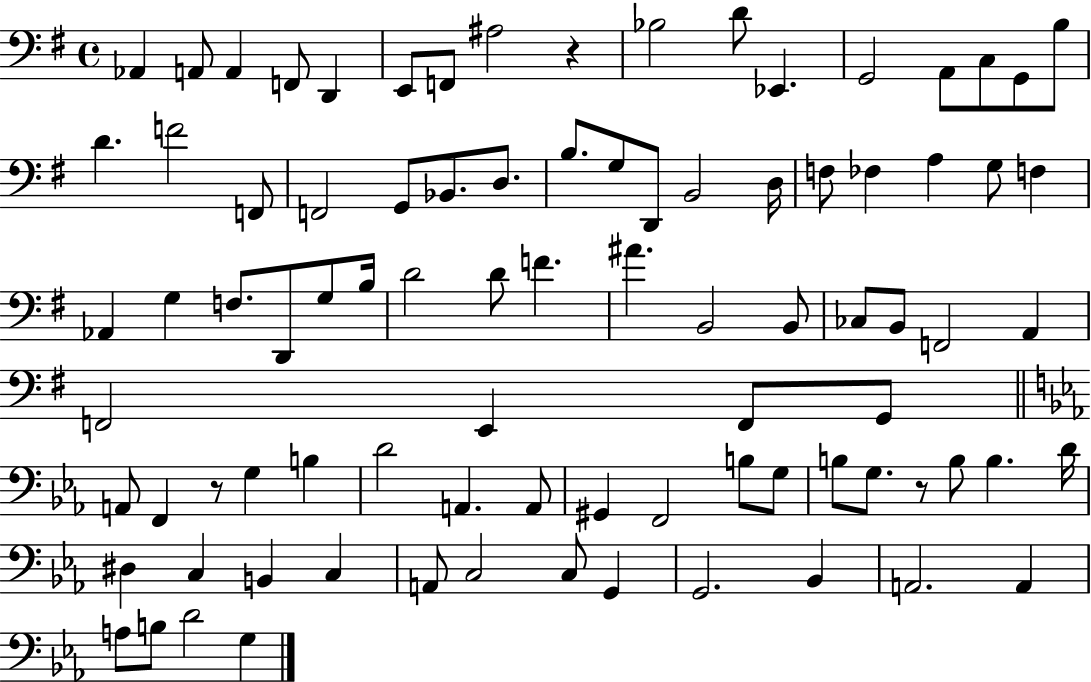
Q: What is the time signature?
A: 4/4